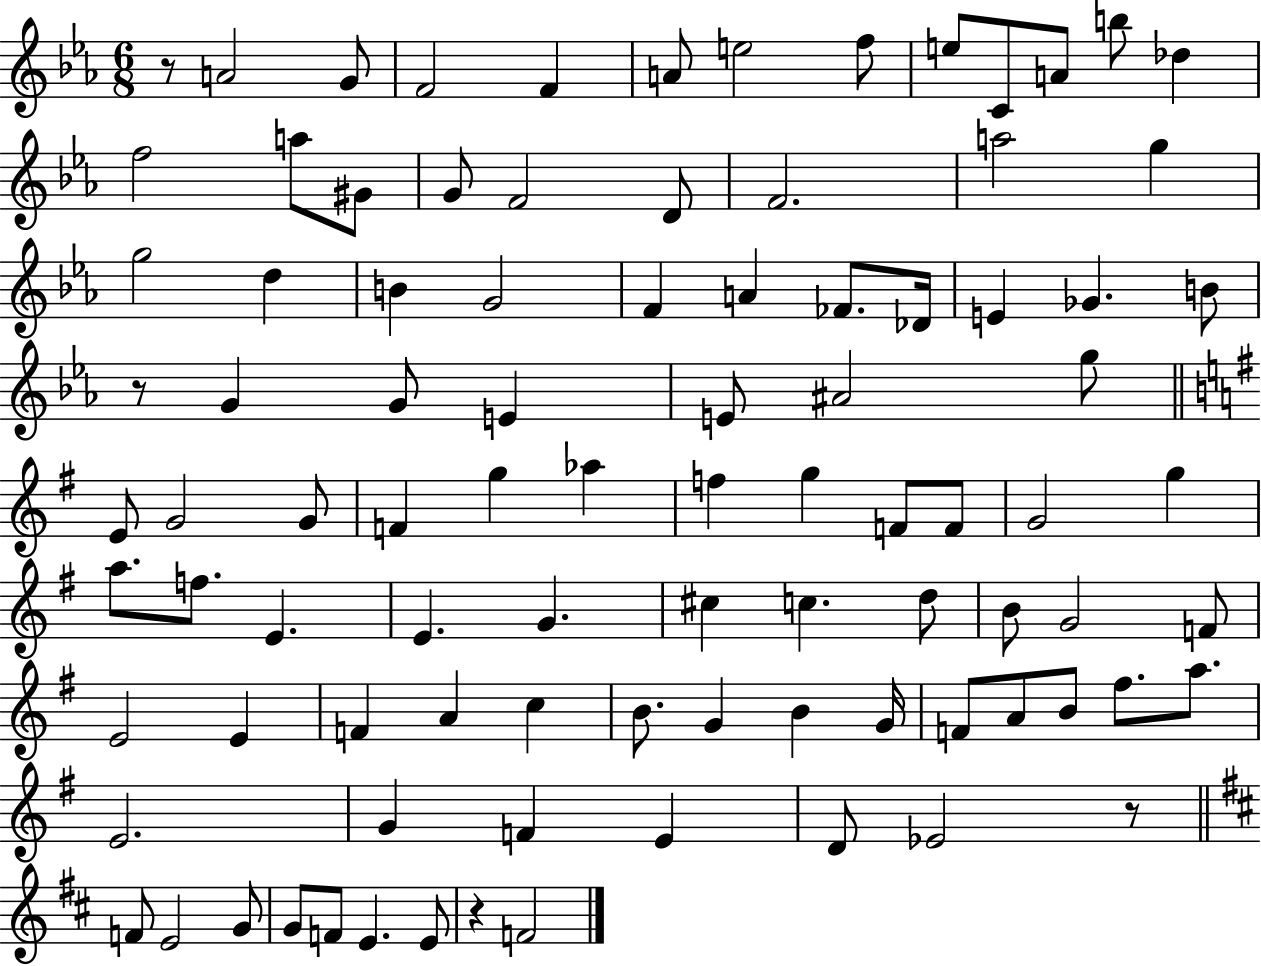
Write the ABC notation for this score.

X:1
T:
M:6/8
L:1/8
K:Eb
z =A4 G | F4 F2 | =A =e4 f | =e C =A =b _d2 |
f4 =a ^G | G F4 D | F6 | =a4 g2 |
g4 d2 | =B2 G4 | F2 =A2 _F3/2 _D/2 | =E2 _G3 =B |
z G2 G =E2 | =E ^A4 g ||
K:Em
E G4 G | =F2 g2 _a2 | =f2 g2 =F =F | G4 g2 |
a3/2 =f3/2 E3 | E3 G3 | ^c2 =c3 d | B G4 =F |
E4 E2 | =F2 A2 c2 | B3/2 G2 B2 G/2 | =F A B ^f3/2 a3/2 |
E6 | G2 =F2 E2 | D _E4 z ||
K:D
=F E4 G | G =F E3 E | z2 =F4 |]